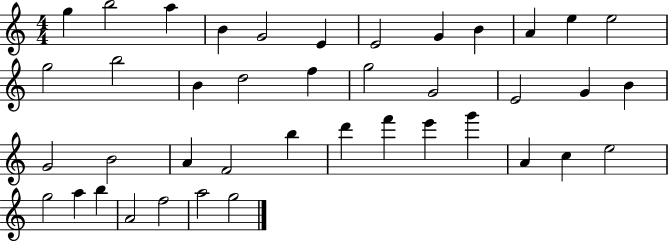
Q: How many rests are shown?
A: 0